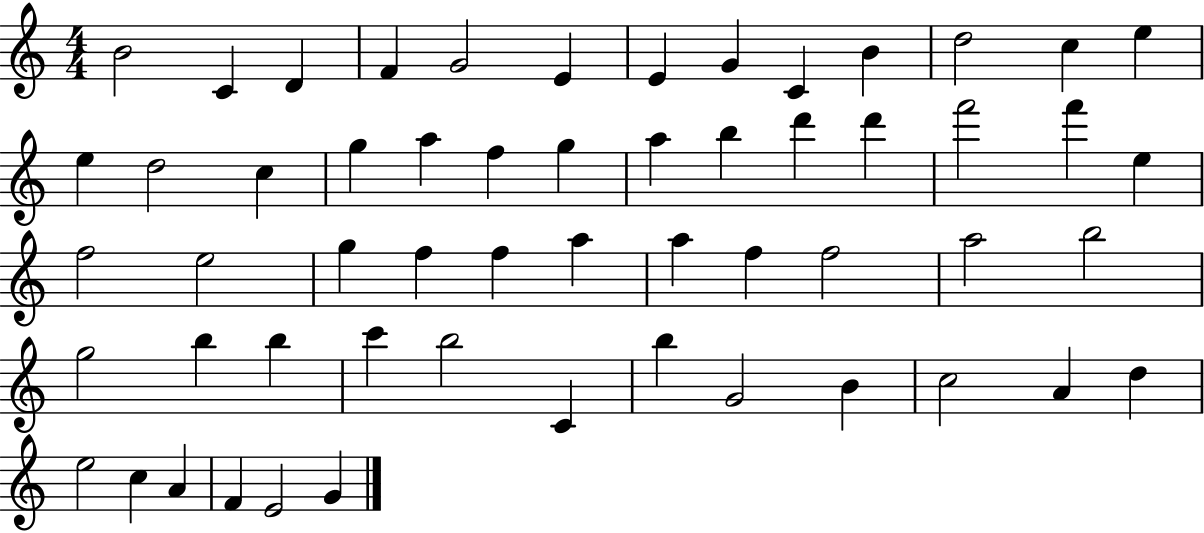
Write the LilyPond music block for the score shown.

{
  \clef treble
  \numericTimeSignature
  \time 4/4
  \key c \major
  b'2 c'4 d'4 | f'4 g'2 e'4 | e'4 g'4 c'4 b'4 | d''2 c''4 e''4 | \break e''4 d''2 c''4 | g''4 a''4 f''4 g''4 | a''4 b''4 d'''4 d'''4 | f'''2 f'''4 e''4 | \break f''2 e''2 | g''4 f''4 f''4 a''4 | a''4 f''4 f''2 | a''2 b''2 | \break g''2 b''4 b''4 | c'''4 b''2 c'4 | b''4 g'2 b'4 | c''2 a'4 d''4 | \break e''2 c''4 a'4 | f'4 e'2 g'4 | \bar "|."
}